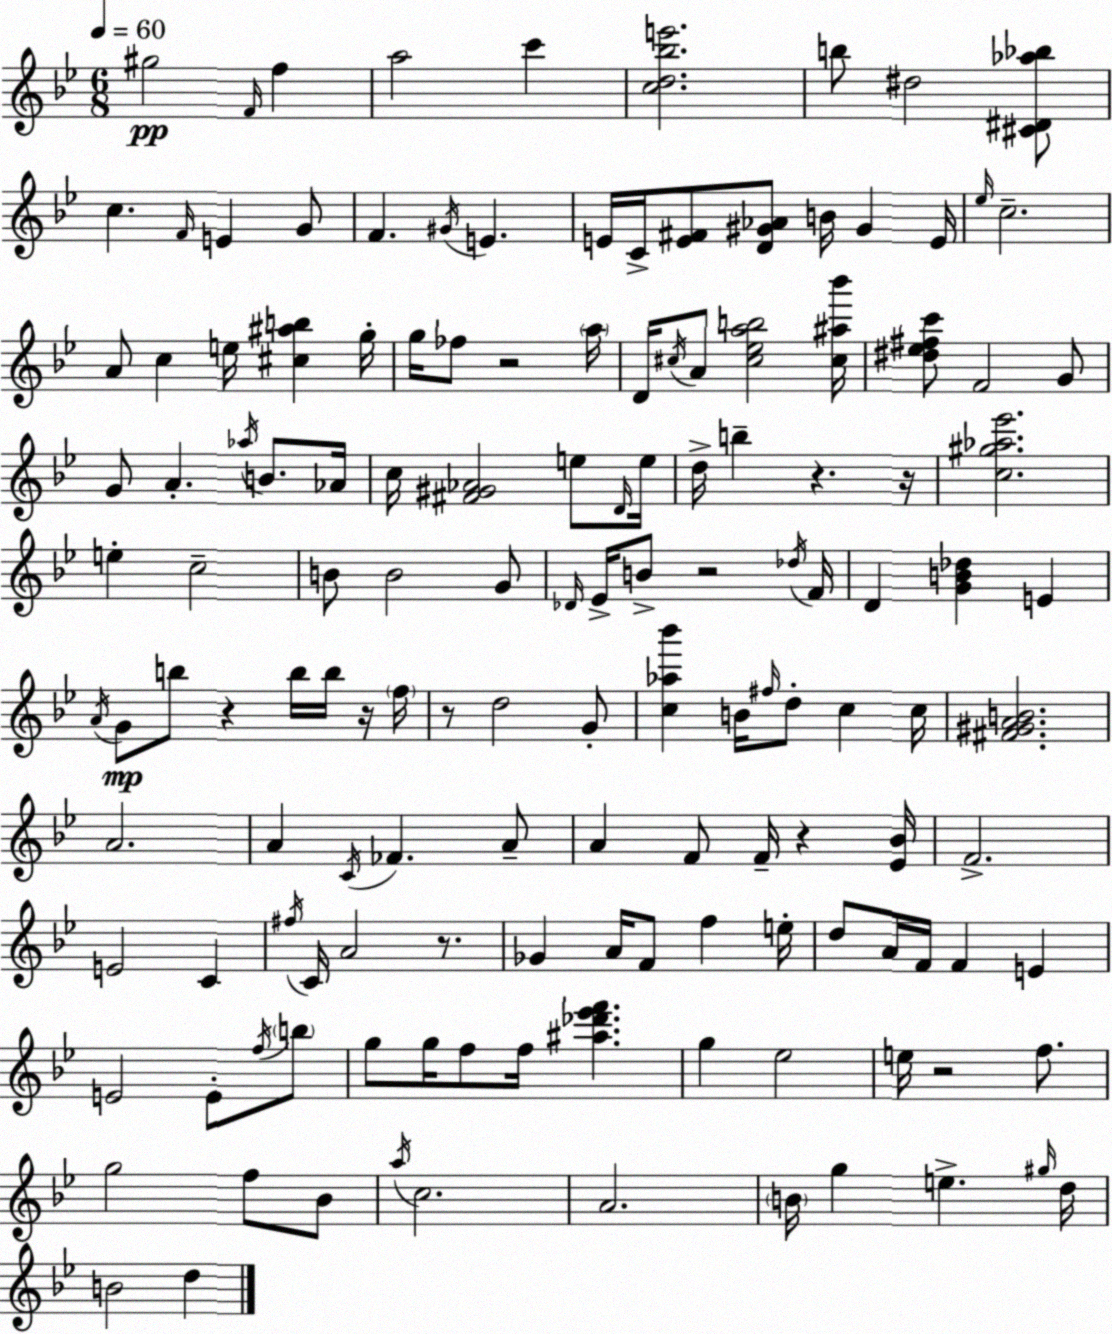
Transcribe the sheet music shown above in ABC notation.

X:1
T:
M:6/8
L:1/8
Q:1/4=60
K:Bb
!pp!^g4 {F/2} f2 | a4 c'2 | [cdb=e']6 | =b ^d4 [^C^D_a_b] |
c3 {F/2} =E2 G | F3 {/^G/2} =E3 | =E/2 !accent!C/2 [=E^F] [D^G_A] =B/2 ^G2 =E/2 | {e/2} !tenuto!c6 |
A c2 =e/2 [^c^a=b]2 .g/2 | g/2 _f z4 a/2 | D/2 {/^c/2} A [^cea=b]4 [^c^a_b']/2 | [^de^fc'] =F4 G |
G .A3 {/_a/2} =B3/2 _A/2 | c/2 [^F^G_A]4 =e {D/2} =e/2 | !accent!d/2 !tenuto!=b2 z3 z/2 | [c^g_ae']6 |
.=e2 !tenuto!c4 | =B =B4 G | {_D/2} !accent!E/2 !accent!=B z4 {/_d/2} F/2 | D2 [G=B_d]2 =E2 |
{/A/2} !mp!G =b z2 =b/2 =b/2 z/2 f/2 | z d4 .G | [c_ab']2 =B/2 {^f/2} .d c2 c/2 | [^F^GA=B]6 |
A6 | A2 {/C/2} _F3 !tenuto!A | A2 F !tenuto!F/2 z2 [EB]/2 | !accent!F6 |
=E4 C2 | {/^f/2} C/2 A4 z3/2 | _G2 A/2 F f2 .=e/2 | d A/2 F/2 F2 =E2 |
=E4 .=E {/f/2} =b | g g/2 f f/2 [^a_d'e'f']3 | g2 e4 | =e/2 z4 f3/2 |
g4 f B | {/a/2} c6 | A6 | =B/2 g2 !accent!=e3 {^g/2} d/2 |
=B4 d2 |]